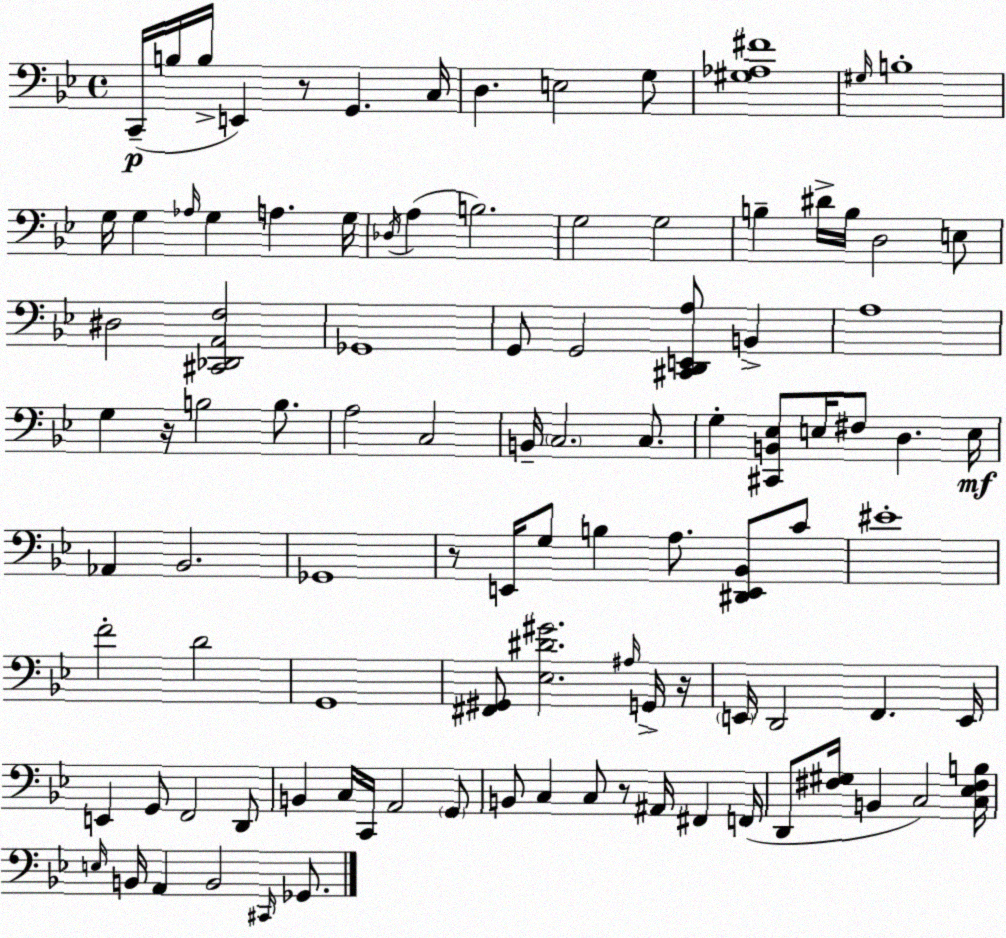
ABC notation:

X:1
T:
M:C
L:1/8
K:Gm clef=bass
(!p!!tenuto!C,,/2 =B,/2 !accent!=B,/2 =E,,2) z G,,3 C,/2 | D,3 =E,4 G, | [^G,_A,^F]8 | {^G,/2} .=B,8 |
G,/2 G,2 {_A,/2} G,2 =A,3 G,/2 | {/_D,/2} (A,2 =B,6) | G,4 G,4 | !tenuto!=B,2 !accent!^D/2 =B,/2 =D,4 =E, |
^D,4 [^C,,_D,,A,,F,]4 | _G,,8 | G,, G,,4 [^C,,D,,=E,,A,] !accent!=B,,2 | A,8 |
G,2 z/2 =B,4 =B,3/2 | A,4 C,4 | !tenuto!=B,,/2 C,6 C,3/2 | .G,2 [^C,,=B,,E,] =E,/2 ^F, D,3 !mf!=E,/2 |
_A,,2 B,,6 | _G,,8 | z =E,,/2 G, =B,2 A,3/2 [^D,,=E,,_B,,] C | .^E8 |
.F4 D4 | G,,8 | [^F,,^G,,] [E,^D^G]6 {^A,/2} !accent!=G,,/2 z/2 | =E,,/2 D,,4 F,,3 =E,,/2 |
=E,,2 G,, F,,4 D,, | =B,,2 C,/2 C,,/2 A,,4 G,, | =B,, C,2 C, z ^A,,/2 ^F,,2 (=F,,/2 | D,, [^F,^G,]/2 =B,,2 C,4) [C,E,^F,=B,]/2 |
{=E,/2} =B,,/2 A,,2 =B,,4 {^C,,/2} _G,,3/2 |]